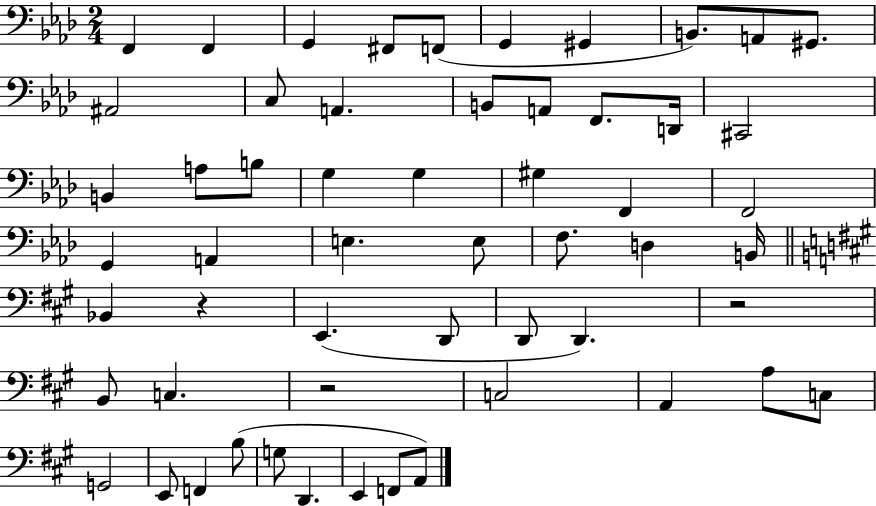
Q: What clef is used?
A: bass